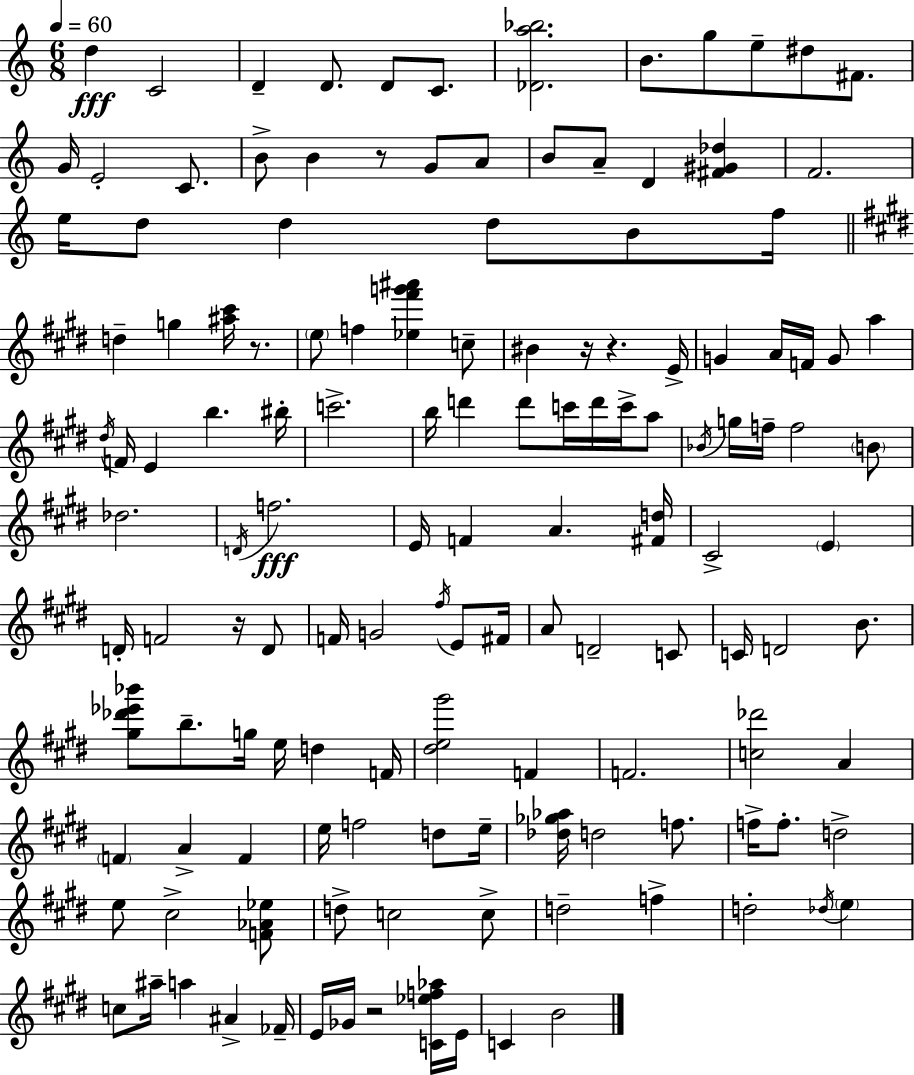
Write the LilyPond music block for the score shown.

{
  \clef treble
  \numericTimeSignature
  \time 6/8
  \key a \minor
  \tempo 4 = 60
  d''4\fff c'2 | d'4-- d'8. d'8 c'8. | <des' a'' bes''>2. | b'8. g''8 e''8-- dis''8 fis'8. | \break g'16 e'2-. c'8. | b'8-> b'4 r8 g'8 a'8 | b'8 a'8-- d'4 <fis' gis' des''>4 | f'2. | \break e''16 d''8 d''4 d''8 b'8 f''16 | \bar "||" \break \key e \major d''4-- g''4 <ais'' cis'''>16 r8. | \parenthesize e''8 f''4 <ees'' fis''' g''' ais'''>4 c''8-- | bis'4 r16 r4. e'16-> | g'4 a'16 f'16 g'8 a''4 | \break \acciaccatura { dis''16 } f'16 e'4 b''4. bis''16-. | c'''2.-> | b''16 d'''4 d'''8 c'''16 d'''16 c'''16-> a''8 | \acciaccatura { bes'16 } g''16 f''16-- f''2 \parenthesize b'8 | \break des''2. | \acciaccatura { d'16 } f''2.\fff | e'16 f'4 a'4. <fis' d''>16 | cis'2-> \parenthesize e'4 | \break d'16-. f'2 r16 d'8 | f'16 g'2 \acciaccatura { fis''16 } e'8 fis'16 | a'8 d'2-- c'8 | c'16 d'2 b'8. | \break <gis'' des''' ees''' bes'''>8 b''8.-- g''16 e''16 d''4 f'16 | <dis'' e'' gis'''>2 f'4 | f'2. | <c'' des'''>2 a'4 | \break \parenthesize f'4 a'4-> f'4 | e''16 f''2 d''8 e''16-- | <des'' ges'' aes''>16 d''2 f''8. | f''16-> f''8.-. d''2-> | \break e''8 cis''2-> <f' aes' ees''>8 | d''8-> c''2 c''8-> | d''2-- f''4-> | d''2-. \acciaccatura { des''16 } \parenthesize e''4 | \break c''8 ais''16-- a''4 ais'4-> fes'16-- | e'16 ges'16 r2 <c' ees'' f'' aes''>16 e'16 | c'4 b'2 | \bar "|."
}